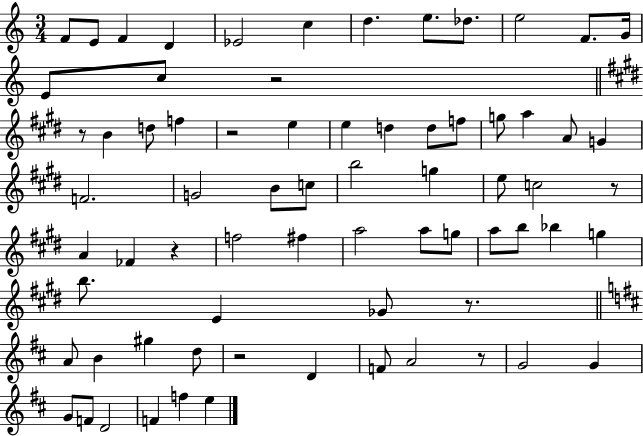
{
  \clef treble
  \numericTimeSignature
  \time 3/4
  \key c \major
  f'8 e'8 f'4 d'4 | ees'2 c''4 | d''4. e''8. des''8. | e''2 f'8. g'16 | \break e'8 c''8 r2 | \bar "||" \break \key e \major r8 b'4 d''8 f''4 | r2 e''4 | e''4 d''4 d''8 f''8 | g''8 a''4 a'8 g'4 | \break f'2. | g'2 b'8 c''8 | b''2 g''4 | e''8 c''2 r8 | \break a'4 fes'4 r4 | f''2 fis''4 | a''2 a''8 g''8 | a''8 b''8 bes''4 g''4 | \break b''8. e'4 ges'8 r8. | \bar "||" \break \key d \major a'8 b'4 gis''4 d''8 | r2 d'4 | f'8 a'2 r8 | g'2 g'4 | \break g'8 f'8 d'2 | f'4 f''4 e''4 | \bar "|."
}